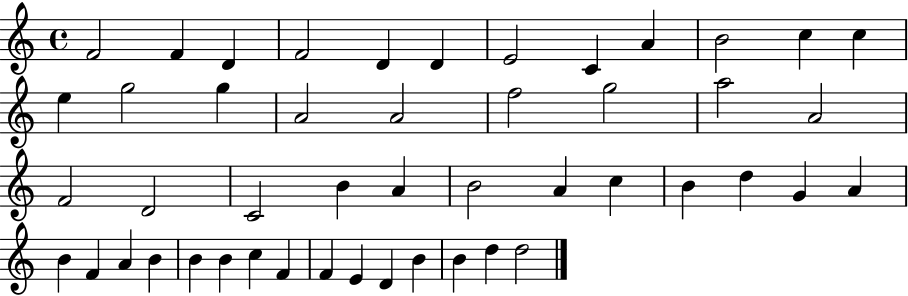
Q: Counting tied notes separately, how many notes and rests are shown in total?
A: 48